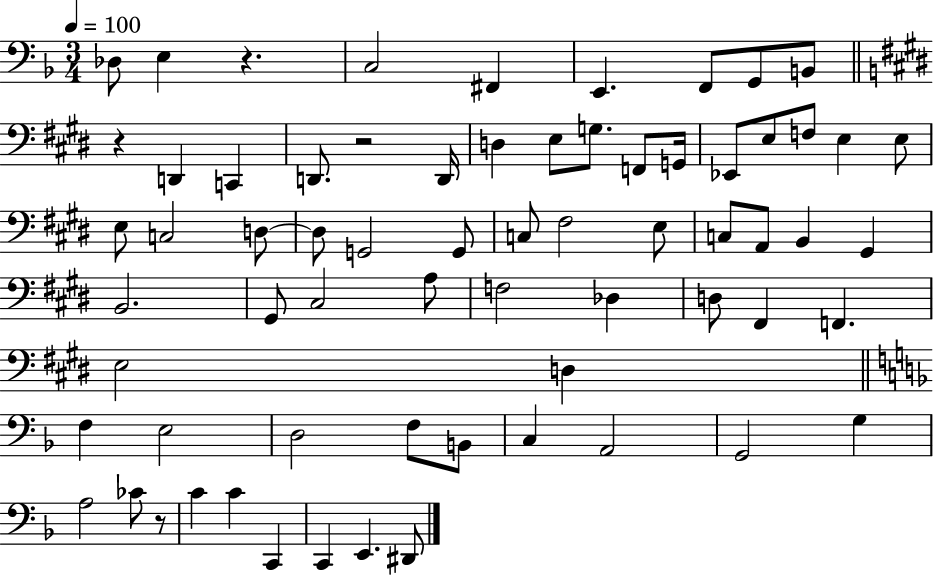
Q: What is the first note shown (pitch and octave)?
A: Db3